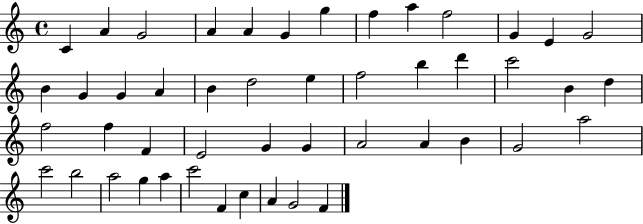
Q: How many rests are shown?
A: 0